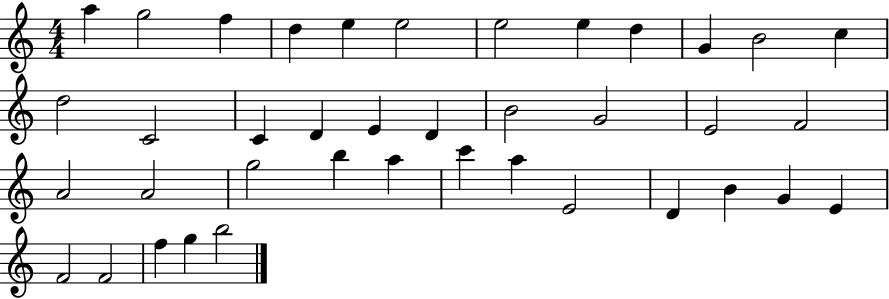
A5/q G5/h F5/q D5/q E5/q E5/h E5/h E5/q D5/q G4/q B4/h C5/q D5/h C4/h C4/q D4/q E4/q D4/q B4/h G4/h E4/h F4/h A4/h A4/h G5/h B5/q A5/q C6/q A5/q E4/h D4/q B4/q G4/q E4/q F4/h F4/h F5/q G5/q B5/h